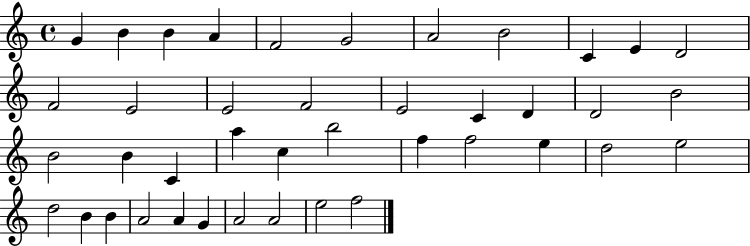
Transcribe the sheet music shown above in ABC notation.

X:1
T:
M:C
L:1/8
K:C
G2 B2 B2 A2 | F4 G4 | A4 B4 | C2 E2 D4 |
F4 E4 | E4 F4 | E4 C2 D2 | D4 B4 |
B4 B2 C2 | a2 c2 b4 | f2 f4 e2 | d4 e4 |
d4 B2 B2 | A4 A2 G2 | A4 A4 | e4 f4 |]